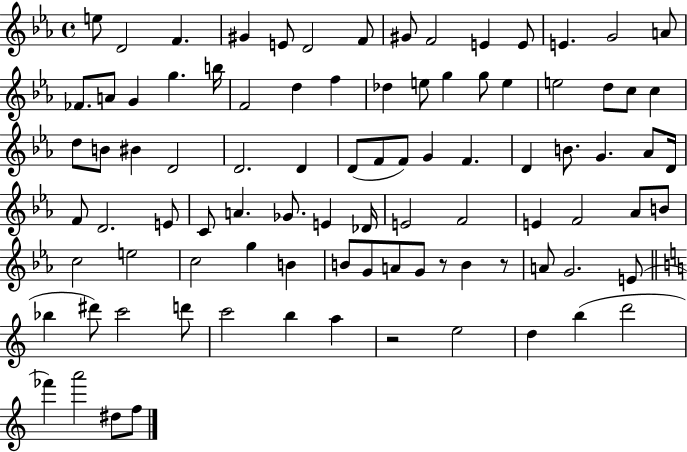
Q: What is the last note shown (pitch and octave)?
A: F5